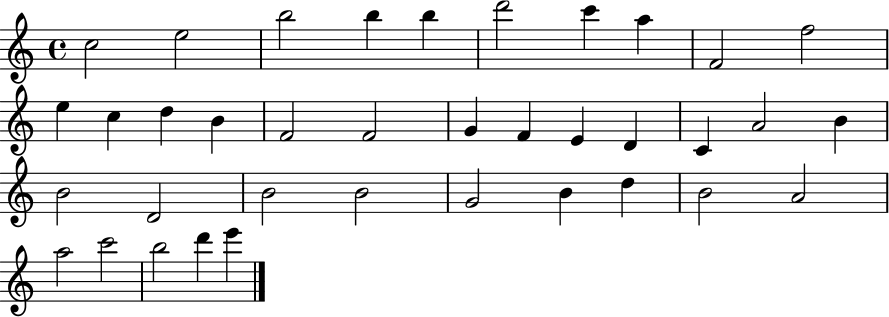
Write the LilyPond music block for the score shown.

{
  \clef treble
  \time 4/4
  \defaultTimeSignature
  \key c \major
  c''2 e''2 | b''2 b''4 b''4 | d'''2 c'''4 a''4 | f'2 f''2 | \break e''4 c''4 d''4 b'4 | f'2 f'2 | g'4 f'4 e'4 d'4 | c'4 a'2 b'4 | \break b'2 d'2 | b'2 b'2 | g'2 b'4 d''4 | b'2 a'2 | \break a''2 c'''2 | b''2 d'''4 e'''4 | \bar "|."
}